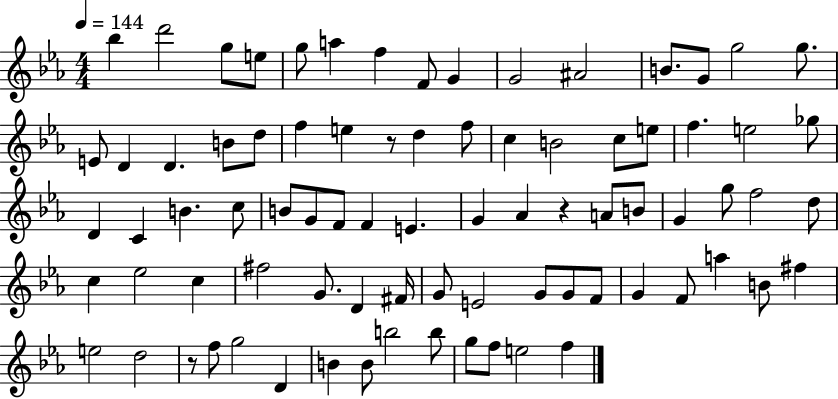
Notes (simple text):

Bb5/q D6/h G5/e E5/e G5/e A5/q F5/q F4/e G4/q G4/h A#4/h B4/e. G4/e G5/h G5/e. E4/e D4/q D4/q. B4/e D5/e F5/q E5/q R/e D5/q F5/e C5/q B4/h C5/e E5/e F5/q. E5/h Gb5/e D4/q C4/q B4/q. C5/e B4/e G4/e F4/e F4/q E4/q. G4/q Ab4/q R/q A4/e B4/e G4/q G5/e F5/h D5/e C5/q Eb5/h C5/q F#5/h G4/e. D4/q F#4/s G4/e E4/h G4/e G4/e F4/e G4/q F4/e A5/q B4/e F#5/q E5/h D5/h R/e F5/e G5/h D4/q B4/q B4/e B5/h B5/e G5/e F5/e E5/h F5/q